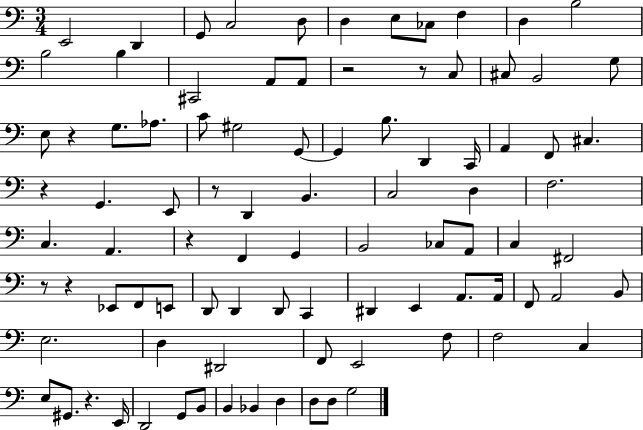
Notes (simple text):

E2/h D2/q G2/e C3/h D3/e D3/q E3/e Cb3/e F3/q D3/q B3/h B3/h B3/q C#2/h A2/e A2/e R/h R/e C3/e C#3/e B2/h G3/e E3/e R/q G3/e. Ab3/e. C4/e G#3/h G2/e G2/q B3/e. D2/q C2/s A2/q F2/e C#3/q. R/q G2/q. E2/e R/e D2/q B2/q. C3/h D3/q F3/h. C3/q. A2/q. R/q F2/q G2/q B2/h Cb3/e A2/e C3/q F#2/h R/e R/q Eb2/e F2/e E2/e D2/e D2/q D2/e C2/q D#2/q E2/q A2/e. A2/s F2/e A2/h B2/e E3/h. D3/q D#2/h F2/e E2/h F3/e F3/h C3/q E3/e G#2/e. R/q. E2/s D2/h G2/e B2/e B2/q Bb2/q D3/q D3/e D3/e G3/h